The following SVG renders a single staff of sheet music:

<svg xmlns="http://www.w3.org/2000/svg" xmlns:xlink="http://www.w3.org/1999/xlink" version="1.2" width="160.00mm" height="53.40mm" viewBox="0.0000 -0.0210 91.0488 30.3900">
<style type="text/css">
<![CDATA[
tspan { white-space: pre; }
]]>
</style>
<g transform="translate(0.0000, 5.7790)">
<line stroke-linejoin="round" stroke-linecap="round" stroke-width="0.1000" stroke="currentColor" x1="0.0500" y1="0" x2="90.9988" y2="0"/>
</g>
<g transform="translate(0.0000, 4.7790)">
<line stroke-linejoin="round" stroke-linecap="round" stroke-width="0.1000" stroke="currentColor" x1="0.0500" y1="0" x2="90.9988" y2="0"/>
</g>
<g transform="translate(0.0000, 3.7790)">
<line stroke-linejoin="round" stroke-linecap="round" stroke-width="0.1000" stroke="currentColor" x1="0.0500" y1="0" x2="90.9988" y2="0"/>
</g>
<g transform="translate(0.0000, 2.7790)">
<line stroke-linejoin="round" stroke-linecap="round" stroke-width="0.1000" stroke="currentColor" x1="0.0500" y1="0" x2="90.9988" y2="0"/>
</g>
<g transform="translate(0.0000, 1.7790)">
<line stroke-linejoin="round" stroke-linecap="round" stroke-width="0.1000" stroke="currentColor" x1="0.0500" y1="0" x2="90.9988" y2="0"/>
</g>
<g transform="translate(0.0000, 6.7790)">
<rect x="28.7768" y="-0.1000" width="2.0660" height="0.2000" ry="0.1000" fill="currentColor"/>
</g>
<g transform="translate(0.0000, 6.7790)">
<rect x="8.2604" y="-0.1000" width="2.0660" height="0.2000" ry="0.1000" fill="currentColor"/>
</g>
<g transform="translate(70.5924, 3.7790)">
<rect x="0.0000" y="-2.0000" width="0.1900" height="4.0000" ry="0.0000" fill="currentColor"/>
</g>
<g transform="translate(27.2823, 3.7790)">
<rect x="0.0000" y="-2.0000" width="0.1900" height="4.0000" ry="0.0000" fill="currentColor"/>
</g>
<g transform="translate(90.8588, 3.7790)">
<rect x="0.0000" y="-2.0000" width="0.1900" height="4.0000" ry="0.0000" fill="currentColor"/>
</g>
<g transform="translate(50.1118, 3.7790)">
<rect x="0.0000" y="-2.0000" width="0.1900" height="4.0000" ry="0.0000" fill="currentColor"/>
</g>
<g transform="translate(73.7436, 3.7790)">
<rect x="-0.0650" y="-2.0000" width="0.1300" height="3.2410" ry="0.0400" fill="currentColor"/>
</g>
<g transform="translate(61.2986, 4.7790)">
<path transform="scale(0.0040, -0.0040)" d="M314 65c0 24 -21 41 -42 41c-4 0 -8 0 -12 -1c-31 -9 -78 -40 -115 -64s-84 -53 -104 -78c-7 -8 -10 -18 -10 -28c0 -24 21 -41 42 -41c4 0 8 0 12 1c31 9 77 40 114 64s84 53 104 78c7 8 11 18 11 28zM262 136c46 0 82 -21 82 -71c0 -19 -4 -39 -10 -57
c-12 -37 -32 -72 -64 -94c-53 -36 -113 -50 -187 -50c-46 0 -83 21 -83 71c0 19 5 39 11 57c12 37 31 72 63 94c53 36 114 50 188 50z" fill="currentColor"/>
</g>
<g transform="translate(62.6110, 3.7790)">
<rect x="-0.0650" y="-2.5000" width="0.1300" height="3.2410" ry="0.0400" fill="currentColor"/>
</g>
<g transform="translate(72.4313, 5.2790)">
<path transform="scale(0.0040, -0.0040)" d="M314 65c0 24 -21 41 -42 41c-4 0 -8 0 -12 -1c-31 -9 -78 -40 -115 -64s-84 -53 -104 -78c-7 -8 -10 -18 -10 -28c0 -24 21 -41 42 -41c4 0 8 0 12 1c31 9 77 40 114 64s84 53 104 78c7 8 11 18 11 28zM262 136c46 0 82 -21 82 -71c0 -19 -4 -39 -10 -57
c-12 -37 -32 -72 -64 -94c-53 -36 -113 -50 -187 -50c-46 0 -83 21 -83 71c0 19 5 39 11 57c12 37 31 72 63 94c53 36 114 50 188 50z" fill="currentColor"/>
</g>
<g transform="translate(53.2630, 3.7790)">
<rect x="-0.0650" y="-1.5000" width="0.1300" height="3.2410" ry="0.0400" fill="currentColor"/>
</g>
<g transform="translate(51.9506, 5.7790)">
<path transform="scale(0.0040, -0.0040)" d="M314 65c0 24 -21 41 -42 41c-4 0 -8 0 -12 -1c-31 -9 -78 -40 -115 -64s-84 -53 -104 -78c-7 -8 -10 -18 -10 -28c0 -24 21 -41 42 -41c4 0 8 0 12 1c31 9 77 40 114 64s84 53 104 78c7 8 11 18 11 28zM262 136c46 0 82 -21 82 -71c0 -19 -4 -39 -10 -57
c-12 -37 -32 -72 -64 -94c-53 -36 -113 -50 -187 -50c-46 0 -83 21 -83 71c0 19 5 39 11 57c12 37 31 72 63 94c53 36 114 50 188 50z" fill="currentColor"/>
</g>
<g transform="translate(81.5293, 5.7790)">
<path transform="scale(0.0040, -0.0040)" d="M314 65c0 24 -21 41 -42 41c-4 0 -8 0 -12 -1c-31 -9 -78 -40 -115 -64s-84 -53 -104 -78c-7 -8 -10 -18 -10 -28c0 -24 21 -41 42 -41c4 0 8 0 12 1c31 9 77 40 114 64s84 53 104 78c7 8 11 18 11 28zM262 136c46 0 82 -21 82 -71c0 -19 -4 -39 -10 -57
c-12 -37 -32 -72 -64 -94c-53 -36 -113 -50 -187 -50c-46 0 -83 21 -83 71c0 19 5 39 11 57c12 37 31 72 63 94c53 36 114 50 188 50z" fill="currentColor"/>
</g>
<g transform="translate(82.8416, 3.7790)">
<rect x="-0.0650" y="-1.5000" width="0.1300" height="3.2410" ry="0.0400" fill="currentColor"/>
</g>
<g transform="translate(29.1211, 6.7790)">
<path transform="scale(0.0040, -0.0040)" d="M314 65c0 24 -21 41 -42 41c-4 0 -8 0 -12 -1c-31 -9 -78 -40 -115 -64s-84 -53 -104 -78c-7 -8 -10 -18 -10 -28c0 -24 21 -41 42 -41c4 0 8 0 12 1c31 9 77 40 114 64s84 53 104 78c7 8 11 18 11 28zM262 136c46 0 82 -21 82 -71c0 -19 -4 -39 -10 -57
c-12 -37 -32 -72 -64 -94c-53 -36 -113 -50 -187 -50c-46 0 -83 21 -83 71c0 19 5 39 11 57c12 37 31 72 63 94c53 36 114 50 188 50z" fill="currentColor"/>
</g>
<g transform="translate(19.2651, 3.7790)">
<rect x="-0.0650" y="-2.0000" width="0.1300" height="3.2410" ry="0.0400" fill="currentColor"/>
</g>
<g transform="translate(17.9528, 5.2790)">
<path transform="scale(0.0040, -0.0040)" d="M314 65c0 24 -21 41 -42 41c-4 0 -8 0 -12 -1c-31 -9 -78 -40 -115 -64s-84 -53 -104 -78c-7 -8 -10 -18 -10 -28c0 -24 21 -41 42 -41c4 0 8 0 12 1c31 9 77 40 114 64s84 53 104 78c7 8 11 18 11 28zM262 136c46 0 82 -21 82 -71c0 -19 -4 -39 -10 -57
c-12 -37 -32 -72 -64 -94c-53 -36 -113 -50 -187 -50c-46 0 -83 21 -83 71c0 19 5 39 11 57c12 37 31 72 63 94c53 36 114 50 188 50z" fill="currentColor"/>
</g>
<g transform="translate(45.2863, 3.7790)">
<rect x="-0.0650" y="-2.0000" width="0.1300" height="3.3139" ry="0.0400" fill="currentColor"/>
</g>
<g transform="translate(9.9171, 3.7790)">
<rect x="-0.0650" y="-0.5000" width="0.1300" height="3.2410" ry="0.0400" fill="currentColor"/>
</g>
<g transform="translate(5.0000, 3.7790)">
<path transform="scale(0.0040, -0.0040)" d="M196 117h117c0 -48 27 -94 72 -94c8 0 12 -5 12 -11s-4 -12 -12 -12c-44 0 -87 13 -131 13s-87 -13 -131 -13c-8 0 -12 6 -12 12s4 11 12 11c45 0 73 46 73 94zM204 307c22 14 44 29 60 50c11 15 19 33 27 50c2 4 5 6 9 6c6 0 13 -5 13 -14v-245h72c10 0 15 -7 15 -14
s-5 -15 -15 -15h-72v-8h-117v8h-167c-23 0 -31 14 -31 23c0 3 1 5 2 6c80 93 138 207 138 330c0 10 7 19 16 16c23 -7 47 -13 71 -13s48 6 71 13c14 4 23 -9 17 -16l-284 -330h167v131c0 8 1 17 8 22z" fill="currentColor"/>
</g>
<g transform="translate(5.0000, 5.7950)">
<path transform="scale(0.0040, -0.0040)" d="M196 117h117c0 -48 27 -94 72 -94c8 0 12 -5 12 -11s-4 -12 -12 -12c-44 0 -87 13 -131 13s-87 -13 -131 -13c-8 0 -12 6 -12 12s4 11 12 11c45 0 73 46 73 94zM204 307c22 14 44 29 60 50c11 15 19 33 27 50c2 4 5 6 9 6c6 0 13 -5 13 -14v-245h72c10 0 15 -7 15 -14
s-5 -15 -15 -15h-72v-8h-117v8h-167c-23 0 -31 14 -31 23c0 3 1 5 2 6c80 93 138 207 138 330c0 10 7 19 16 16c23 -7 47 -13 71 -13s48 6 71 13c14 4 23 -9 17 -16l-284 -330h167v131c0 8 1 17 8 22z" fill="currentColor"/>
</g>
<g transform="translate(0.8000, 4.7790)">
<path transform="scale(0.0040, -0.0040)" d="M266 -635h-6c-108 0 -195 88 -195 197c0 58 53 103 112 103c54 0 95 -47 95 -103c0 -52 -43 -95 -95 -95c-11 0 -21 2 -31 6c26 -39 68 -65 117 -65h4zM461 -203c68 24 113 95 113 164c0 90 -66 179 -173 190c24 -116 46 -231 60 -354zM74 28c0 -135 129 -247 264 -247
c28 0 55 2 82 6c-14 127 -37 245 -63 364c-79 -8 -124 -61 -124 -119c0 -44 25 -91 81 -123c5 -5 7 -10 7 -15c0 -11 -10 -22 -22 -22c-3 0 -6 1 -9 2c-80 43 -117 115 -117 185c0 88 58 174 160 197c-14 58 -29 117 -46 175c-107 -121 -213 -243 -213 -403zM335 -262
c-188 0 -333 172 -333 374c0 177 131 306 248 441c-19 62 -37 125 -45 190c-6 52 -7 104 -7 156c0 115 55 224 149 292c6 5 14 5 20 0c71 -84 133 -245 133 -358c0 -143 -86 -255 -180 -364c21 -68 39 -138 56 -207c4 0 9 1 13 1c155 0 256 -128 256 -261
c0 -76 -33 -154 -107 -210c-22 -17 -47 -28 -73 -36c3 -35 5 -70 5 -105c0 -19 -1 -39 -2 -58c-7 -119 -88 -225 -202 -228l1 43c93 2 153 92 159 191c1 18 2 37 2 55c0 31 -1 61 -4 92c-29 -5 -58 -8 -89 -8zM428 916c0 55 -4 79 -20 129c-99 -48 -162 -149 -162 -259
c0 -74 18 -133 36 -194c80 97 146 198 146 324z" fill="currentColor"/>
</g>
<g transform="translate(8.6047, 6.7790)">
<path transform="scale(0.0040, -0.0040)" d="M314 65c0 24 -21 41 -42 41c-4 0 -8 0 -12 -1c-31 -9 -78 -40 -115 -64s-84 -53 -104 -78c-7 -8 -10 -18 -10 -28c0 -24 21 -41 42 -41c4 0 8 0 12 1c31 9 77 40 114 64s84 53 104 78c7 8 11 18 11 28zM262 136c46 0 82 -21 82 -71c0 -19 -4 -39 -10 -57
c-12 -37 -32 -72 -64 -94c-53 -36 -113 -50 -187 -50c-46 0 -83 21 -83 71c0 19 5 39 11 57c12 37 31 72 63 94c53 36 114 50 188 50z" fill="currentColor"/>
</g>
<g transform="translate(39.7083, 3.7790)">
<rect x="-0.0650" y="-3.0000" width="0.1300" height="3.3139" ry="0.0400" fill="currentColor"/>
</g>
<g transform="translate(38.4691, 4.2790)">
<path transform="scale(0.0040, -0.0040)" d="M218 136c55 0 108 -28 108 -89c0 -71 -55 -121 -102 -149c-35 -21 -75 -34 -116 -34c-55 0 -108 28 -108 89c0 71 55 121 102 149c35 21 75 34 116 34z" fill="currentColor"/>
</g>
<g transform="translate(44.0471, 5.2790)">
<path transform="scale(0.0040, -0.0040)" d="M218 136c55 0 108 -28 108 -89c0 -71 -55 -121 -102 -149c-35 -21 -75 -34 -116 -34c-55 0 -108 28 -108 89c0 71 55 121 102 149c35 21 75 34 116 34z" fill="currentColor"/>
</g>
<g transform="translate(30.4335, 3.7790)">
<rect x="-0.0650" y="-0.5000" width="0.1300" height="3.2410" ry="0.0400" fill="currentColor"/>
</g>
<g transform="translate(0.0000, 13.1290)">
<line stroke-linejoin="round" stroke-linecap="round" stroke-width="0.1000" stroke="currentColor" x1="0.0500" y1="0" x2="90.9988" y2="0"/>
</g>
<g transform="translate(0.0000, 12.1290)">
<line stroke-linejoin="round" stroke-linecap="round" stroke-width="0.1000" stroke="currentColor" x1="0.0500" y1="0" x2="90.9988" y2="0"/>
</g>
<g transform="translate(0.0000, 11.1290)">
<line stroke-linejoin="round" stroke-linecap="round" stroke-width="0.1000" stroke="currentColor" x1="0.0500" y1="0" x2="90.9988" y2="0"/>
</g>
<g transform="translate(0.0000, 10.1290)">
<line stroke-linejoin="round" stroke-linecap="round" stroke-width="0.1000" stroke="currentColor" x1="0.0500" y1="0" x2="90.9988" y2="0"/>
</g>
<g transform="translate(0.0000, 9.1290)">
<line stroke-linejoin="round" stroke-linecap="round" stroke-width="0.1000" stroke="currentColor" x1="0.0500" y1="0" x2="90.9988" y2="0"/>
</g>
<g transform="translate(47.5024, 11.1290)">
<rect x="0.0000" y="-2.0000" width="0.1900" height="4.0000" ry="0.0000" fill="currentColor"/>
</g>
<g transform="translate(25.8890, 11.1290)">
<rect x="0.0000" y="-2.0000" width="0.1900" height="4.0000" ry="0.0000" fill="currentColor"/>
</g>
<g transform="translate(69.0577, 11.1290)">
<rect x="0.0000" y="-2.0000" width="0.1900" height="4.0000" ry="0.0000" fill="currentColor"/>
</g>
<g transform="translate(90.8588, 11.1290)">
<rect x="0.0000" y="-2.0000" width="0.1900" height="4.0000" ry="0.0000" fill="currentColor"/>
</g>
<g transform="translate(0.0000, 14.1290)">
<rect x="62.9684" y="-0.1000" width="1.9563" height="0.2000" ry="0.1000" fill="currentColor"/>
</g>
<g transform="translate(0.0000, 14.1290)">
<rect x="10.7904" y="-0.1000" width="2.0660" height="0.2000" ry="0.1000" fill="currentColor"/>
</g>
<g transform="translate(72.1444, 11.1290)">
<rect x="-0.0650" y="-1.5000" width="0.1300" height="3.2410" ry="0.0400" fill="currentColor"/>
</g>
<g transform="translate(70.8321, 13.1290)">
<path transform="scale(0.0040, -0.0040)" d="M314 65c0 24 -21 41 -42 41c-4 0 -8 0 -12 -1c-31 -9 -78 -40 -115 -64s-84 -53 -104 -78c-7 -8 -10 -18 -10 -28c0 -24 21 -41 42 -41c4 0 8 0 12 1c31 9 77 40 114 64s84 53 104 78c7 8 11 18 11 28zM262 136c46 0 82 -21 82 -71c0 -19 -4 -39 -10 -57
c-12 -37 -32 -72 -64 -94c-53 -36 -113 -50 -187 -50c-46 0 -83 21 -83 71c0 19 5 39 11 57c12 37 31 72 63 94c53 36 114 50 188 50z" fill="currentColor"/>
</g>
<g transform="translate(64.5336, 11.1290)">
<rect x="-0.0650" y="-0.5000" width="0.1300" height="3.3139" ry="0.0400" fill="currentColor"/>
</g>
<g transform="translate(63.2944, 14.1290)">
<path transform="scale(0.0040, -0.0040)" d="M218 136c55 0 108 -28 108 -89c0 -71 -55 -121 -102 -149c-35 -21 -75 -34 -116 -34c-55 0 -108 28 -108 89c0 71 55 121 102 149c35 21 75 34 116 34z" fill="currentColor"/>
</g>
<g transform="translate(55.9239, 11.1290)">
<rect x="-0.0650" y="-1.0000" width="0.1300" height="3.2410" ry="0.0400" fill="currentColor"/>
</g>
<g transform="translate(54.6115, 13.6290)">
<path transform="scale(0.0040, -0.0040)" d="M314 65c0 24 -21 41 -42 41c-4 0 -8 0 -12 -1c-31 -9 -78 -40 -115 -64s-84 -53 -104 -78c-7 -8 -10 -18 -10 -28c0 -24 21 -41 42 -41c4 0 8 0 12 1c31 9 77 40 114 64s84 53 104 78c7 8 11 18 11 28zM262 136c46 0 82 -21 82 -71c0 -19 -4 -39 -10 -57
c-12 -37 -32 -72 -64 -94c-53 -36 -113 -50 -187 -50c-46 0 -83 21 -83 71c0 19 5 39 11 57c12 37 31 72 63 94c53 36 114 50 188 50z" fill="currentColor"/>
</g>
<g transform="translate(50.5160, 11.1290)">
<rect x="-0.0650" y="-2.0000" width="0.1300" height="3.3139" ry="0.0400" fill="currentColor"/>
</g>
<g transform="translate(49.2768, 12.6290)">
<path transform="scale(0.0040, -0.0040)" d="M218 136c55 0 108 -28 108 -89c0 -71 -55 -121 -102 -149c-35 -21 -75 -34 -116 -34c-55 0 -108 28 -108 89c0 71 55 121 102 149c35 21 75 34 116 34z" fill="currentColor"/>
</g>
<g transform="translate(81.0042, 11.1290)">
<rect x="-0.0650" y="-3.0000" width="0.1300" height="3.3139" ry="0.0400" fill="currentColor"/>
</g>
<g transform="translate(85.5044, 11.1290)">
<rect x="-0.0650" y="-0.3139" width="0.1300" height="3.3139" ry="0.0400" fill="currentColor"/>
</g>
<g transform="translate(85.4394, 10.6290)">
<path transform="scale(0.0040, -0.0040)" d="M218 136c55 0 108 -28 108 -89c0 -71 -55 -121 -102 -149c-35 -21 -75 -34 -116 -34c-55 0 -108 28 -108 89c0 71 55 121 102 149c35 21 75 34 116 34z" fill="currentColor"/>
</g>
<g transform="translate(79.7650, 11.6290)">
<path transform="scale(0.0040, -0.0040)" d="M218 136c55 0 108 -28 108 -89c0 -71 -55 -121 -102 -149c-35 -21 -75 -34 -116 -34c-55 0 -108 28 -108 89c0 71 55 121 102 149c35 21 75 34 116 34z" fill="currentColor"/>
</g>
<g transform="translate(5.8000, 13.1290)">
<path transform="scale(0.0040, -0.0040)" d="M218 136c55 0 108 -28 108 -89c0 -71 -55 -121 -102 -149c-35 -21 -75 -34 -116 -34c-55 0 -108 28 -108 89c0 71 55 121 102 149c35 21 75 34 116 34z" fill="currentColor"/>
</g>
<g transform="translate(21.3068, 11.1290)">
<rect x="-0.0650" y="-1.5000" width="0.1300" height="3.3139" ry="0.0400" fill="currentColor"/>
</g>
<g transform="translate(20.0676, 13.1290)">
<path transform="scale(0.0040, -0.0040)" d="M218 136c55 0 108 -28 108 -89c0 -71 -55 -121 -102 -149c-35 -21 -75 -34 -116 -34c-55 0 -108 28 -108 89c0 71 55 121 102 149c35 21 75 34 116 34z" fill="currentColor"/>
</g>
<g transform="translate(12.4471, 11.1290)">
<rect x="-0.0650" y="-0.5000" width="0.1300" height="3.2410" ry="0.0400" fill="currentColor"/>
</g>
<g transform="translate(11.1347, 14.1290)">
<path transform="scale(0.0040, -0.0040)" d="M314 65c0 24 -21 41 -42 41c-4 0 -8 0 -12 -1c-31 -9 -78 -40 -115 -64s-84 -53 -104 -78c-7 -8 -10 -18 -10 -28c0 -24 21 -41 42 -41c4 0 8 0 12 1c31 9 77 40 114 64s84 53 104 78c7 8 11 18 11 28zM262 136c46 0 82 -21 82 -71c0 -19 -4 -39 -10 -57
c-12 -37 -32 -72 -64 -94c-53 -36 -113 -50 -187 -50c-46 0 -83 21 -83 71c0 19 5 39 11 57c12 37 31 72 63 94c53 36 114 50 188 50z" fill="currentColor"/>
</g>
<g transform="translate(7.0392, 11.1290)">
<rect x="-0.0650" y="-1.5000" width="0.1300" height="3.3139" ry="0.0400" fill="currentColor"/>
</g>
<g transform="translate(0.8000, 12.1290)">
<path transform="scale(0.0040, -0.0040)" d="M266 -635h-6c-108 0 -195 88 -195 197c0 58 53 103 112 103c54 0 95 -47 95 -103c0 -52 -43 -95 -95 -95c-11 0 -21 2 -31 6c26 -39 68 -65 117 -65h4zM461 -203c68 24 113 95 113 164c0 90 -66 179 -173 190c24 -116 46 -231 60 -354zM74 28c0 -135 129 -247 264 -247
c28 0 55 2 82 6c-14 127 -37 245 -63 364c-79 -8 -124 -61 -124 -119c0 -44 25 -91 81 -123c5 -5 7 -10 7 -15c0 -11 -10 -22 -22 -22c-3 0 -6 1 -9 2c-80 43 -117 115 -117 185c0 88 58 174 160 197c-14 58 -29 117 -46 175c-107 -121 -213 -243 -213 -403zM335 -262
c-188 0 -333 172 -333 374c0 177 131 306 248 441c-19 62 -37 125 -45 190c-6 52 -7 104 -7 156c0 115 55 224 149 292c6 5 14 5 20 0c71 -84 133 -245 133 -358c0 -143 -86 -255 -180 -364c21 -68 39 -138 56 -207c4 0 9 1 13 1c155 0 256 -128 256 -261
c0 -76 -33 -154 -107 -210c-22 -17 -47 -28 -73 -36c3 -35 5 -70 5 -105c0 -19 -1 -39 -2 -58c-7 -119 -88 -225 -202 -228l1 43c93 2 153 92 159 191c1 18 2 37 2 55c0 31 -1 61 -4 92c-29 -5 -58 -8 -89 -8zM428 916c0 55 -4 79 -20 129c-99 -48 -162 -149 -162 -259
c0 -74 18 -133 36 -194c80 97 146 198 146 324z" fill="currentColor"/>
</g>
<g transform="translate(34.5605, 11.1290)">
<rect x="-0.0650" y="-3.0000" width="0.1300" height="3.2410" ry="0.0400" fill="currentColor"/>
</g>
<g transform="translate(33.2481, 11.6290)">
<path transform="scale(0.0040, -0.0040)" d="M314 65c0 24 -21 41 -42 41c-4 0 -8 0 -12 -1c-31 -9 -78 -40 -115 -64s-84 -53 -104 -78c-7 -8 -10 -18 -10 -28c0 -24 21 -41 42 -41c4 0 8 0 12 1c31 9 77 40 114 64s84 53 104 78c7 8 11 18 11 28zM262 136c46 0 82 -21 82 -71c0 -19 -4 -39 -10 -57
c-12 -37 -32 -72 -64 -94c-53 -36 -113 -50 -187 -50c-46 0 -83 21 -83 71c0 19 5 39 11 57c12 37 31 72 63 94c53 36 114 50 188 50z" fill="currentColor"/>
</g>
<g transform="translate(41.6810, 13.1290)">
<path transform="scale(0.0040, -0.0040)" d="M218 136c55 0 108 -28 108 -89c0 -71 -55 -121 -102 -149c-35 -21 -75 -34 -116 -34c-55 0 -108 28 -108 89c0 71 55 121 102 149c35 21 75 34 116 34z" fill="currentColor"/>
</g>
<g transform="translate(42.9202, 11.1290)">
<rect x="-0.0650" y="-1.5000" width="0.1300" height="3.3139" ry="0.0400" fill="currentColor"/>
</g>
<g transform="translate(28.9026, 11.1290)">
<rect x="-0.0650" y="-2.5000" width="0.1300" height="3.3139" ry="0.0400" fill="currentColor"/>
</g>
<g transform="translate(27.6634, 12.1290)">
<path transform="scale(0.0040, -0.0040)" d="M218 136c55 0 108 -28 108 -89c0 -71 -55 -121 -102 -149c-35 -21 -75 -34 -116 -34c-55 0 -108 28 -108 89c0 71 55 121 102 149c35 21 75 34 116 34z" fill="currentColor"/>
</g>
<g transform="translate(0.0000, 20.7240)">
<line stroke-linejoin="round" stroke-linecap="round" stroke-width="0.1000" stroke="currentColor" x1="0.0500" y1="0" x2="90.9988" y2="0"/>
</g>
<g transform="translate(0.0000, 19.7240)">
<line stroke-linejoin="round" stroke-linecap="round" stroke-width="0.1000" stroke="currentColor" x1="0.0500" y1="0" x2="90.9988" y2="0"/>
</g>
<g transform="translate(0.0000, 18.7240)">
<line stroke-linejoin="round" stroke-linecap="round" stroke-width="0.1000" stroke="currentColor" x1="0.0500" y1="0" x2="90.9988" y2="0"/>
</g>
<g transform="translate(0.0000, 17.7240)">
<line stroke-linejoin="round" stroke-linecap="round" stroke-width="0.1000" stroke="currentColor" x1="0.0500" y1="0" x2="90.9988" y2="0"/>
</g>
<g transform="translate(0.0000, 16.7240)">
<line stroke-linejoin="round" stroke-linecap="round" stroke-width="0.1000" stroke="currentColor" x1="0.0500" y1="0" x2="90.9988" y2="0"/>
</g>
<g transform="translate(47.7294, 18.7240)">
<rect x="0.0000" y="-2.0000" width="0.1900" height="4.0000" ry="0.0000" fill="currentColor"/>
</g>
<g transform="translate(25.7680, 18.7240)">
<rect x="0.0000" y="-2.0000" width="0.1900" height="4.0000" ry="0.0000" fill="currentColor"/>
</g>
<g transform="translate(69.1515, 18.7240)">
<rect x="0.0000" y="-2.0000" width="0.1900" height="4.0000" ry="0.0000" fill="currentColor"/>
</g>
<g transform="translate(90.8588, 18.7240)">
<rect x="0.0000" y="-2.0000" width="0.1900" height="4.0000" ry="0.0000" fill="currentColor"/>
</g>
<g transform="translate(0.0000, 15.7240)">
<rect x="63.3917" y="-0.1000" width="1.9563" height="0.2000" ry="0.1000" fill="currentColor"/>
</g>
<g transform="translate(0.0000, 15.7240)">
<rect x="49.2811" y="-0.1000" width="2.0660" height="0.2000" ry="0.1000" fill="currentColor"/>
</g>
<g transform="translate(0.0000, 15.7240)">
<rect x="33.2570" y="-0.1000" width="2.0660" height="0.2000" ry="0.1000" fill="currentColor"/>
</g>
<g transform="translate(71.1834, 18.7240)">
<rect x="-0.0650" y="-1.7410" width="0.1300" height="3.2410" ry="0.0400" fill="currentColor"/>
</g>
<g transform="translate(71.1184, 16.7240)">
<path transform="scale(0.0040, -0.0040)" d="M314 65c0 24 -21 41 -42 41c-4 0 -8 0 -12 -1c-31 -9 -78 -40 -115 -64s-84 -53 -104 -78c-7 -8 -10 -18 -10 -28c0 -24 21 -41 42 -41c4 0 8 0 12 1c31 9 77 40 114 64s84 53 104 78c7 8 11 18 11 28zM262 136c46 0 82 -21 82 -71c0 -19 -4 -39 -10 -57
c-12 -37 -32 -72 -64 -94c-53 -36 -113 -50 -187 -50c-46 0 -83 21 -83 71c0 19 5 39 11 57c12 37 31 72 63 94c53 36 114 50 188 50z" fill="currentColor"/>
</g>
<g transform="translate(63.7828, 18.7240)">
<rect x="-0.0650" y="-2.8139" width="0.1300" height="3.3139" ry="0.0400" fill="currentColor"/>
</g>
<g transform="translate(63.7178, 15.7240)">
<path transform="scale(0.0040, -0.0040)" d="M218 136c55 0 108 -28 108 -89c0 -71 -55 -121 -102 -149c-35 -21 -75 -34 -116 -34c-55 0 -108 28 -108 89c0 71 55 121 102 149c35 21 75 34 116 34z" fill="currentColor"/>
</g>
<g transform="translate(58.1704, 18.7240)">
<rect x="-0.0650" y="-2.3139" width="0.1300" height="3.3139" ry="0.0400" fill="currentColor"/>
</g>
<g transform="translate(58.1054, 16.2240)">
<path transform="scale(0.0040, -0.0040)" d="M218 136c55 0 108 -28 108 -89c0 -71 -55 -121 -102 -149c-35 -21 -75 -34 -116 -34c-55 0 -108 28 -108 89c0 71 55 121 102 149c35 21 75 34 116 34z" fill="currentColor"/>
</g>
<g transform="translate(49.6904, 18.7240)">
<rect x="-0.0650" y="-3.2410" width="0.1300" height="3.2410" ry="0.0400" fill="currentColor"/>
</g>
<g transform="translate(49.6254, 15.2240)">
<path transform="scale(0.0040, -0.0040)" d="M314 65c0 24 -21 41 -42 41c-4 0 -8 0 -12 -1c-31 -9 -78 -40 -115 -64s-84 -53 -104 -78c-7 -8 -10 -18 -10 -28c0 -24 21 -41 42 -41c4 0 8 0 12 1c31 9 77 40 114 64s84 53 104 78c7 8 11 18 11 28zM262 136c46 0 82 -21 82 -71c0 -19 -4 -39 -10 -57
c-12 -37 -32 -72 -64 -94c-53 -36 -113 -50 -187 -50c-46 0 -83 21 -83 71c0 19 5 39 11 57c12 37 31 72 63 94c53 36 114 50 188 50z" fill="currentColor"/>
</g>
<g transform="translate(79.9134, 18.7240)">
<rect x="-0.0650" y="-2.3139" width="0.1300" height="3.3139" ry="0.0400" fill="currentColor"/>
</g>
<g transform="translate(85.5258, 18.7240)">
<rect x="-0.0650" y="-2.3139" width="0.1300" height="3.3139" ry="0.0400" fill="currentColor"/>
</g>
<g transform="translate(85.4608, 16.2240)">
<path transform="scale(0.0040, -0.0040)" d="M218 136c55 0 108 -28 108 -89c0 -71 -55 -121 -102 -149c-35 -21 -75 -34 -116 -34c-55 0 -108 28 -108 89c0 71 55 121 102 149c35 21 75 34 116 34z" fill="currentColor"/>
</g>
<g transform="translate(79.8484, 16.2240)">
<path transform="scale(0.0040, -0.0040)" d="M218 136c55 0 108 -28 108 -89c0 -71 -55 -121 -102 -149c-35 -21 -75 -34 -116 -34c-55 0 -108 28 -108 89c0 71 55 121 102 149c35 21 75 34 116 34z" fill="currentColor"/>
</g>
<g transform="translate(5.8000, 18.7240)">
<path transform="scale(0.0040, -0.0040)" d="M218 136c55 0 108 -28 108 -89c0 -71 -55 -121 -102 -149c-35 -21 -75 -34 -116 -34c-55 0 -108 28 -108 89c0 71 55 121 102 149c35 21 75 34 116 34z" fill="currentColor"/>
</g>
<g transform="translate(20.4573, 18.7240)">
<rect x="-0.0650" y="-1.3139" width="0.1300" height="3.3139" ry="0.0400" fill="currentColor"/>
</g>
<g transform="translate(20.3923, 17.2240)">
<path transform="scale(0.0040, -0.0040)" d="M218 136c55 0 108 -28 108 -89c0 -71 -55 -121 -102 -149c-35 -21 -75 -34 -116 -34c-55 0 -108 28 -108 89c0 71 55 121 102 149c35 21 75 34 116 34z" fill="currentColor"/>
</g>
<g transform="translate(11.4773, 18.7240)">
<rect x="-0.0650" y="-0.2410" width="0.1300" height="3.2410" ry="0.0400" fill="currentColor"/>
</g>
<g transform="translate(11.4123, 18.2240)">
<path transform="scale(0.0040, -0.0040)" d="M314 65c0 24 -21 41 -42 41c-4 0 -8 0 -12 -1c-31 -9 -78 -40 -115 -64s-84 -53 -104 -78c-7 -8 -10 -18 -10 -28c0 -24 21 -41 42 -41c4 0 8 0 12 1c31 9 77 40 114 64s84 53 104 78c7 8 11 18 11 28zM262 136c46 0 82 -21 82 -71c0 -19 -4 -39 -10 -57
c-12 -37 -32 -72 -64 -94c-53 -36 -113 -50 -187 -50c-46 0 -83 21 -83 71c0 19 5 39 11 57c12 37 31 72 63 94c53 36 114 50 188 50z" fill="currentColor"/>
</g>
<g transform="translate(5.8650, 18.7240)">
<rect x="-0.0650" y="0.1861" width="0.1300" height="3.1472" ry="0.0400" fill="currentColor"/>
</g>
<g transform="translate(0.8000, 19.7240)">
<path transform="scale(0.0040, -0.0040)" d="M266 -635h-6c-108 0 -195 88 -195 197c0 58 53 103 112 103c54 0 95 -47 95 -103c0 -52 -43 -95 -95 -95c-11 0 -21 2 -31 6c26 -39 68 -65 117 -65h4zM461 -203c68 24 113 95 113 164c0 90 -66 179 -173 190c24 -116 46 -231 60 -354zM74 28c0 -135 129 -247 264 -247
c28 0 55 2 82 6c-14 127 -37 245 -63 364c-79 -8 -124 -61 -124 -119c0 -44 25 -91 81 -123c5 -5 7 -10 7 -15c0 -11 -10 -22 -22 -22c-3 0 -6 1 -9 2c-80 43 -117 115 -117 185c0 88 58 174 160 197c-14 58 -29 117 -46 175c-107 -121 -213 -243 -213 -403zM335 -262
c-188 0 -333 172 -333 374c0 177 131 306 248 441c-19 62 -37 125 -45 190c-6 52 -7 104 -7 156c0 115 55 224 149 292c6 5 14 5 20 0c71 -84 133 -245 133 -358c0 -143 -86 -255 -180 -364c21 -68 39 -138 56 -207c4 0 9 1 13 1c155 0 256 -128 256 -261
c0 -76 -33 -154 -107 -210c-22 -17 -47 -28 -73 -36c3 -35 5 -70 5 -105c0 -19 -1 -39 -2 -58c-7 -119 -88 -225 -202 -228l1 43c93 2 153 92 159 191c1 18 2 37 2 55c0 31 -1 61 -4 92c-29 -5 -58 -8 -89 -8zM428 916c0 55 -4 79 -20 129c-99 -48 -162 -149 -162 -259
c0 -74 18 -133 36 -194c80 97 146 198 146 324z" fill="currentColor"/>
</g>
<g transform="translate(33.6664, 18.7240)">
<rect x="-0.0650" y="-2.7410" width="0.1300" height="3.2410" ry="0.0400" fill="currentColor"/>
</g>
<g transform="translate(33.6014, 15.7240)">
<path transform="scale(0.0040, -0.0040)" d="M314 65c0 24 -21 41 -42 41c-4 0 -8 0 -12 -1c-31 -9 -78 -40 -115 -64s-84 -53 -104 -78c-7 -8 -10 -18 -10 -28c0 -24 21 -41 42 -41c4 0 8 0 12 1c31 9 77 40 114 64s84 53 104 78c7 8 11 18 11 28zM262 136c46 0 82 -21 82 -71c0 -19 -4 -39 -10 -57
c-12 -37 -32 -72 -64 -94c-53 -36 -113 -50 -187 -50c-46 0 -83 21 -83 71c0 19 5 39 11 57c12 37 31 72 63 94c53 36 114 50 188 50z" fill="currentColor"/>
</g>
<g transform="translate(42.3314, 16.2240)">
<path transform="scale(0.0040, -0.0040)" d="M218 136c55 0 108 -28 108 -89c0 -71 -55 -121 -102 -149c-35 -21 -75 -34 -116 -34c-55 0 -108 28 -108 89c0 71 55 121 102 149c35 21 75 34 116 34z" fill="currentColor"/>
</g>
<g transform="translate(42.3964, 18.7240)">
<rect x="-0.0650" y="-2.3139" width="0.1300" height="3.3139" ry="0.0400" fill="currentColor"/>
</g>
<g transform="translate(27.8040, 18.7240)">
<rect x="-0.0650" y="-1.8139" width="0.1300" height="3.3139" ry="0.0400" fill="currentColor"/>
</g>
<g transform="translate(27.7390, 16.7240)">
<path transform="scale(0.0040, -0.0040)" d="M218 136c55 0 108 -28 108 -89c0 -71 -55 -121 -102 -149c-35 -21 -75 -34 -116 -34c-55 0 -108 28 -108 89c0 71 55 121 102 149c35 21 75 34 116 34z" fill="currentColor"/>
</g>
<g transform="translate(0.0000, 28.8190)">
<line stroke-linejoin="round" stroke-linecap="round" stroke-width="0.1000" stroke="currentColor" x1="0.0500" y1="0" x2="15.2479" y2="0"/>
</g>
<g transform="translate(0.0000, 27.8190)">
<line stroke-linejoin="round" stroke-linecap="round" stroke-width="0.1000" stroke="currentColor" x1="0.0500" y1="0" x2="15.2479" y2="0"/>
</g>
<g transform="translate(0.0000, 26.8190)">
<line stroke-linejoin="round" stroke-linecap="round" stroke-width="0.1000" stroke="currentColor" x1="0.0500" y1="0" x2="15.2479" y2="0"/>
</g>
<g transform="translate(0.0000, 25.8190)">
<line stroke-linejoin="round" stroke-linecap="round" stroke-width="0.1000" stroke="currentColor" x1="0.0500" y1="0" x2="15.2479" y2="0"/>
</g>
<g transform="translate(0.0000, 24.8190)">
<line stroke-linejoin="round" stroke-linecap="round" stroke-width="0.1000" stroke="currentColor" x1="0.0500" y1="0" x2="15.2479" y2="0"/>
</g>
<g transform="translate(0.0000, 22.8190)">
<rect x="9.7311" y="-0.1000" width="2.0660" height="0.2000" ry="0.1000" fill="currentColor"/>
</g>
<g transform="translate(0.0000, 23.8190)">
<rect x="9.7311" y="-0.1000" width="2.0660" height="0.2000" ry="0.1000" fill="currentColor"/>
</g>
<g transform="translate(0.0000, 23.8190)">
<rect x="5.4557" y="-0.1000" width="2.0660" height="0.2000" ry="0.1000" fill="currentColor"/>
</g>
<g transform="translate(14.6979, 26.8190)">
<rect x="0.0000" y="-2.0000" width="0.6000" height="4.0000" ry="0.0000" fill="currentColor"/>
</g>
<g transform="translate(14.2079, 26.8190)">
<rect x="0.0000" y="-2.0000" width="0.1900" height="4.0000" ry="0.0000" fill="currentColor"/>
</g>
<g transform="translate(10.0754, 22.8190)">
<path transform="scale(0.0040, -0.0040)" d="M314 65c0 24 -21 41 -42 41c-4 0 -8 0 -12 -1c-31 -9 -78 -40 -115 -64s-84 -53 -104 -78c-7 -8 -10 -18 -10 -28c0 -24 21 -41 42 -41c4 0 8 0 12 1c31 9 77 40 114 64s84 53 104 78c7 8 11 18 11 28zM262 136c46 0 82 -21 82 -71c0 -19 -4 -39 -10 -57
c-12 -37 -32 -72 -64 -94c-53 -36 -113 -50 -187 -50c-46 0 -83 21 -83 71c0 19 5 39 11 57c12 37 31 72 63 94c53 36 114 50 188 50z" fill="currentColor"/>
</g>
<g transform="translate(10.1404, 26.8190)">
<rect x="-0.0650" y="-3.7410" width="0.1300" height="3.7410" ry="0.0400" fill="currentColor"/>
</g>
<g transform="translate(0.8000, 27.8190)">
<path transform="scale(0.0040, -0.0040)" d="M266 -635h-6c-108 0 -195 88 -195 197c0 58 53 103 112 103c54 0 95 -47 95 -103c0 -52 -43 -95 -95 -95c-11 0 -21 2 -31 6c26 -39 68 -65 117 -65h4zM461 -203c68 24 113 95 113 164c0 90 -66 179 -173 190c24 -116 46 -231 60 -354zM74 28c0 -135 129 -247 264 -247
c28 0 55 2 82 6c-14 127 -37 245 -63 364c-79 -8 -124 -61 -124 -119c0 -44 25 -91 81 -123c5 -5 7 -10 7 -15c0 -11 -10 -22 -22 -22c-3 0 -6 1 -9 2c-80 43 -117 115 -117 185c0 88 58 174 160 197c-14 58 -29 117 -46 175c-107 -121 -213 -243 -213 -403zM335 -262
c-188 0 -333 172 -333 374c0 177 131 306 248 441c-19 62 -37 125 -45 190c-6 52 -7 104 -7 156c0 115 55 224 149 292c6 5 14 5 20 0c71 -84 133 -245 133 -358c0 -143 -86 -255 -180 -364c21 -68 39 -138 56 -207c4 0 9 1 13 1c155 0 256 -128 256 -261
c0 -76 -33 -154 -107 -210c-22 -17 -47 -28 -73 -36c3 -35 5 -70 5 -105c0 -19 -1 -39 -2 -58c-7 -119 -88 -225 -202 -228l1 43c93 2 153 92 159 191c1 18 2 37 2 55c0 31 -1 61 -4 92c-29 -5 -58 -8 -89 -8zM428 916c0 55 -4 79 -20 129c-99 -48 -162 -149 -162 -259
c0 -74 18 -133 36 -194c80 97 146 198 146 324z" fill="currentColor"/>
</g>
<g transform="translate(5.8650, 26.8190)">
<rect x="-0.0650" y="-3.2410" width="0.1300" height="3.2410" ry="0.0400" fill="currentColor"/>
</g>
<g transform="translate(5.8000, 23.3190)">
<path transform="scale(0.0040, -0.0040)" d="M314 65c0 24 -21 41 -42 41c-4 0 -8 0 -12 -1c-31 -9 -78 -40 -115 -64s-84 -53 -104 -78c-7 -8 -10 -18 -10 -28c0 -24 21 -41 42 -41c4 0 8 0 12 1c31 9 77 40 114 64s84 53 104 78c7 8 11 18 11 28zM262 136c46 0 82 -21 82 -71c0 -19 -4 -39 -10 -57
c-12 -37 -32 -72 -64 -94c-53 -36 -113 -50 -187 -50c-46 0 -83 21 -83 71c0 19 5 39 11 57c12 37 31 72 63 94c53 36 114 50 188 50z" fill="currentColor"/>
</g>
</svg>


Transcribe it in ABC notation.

X:1
T:
M:4/4
L:1/8
K:C
C4 F4 | C4 A2 F2 | E4 G4 | F4 E4 |
E2 C4 E2 | G2 A4 E2 | F2 D4 C2 | E4 A2 c2 |
B2 c4 e2 | f2 a4 g2 | b4 g2 a2 | f4 g2 g2 |
b4 c'4 |]